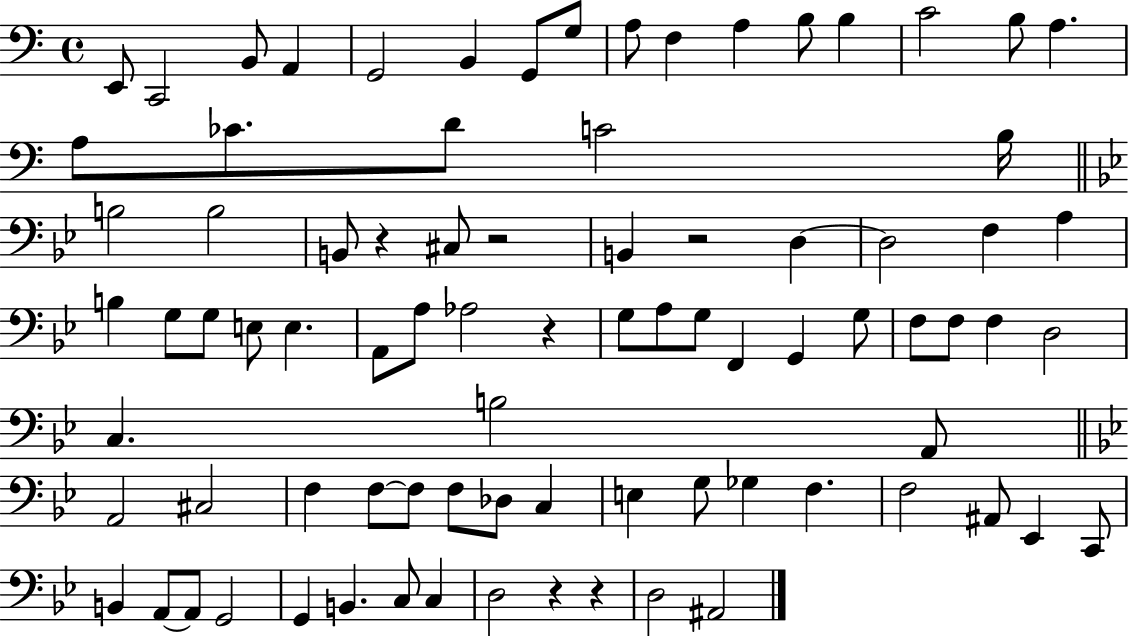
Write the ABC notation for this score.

X:1
T:
M:C
L:1/8
K:C clef=bass
E,, C,,4 B,, A,,2 | G,,4 B,,2 G,, G, | A, F,2 A,2 B, B,2 | C4 B, A,3 |
A, _C3/2 D =C4 B,/2 ||
K:Bb clef=bass
=B,4 =B,4 | =B,, z2 ^C, z4 | =B,,2 z4 D,2- | D,4 F,2 A,2 |
=B,2 G, G, =E, =E,3 | A,, A, _A,4 z2 | G, A, G, F,,2 G,,2 G, | F, F, F,2 D,4 |
C,3 =B,4 A,, ||
K:Bb clef=bass
A,,4 ^C,4 | F,2 F,- F, F, _D, C,2 | =E,2 G, _G,2 F,3 | F,4 ^A,, E,,2 C,, |
=B,,2 A,,- A,, G,,4 | G,,2 =B,,3 C, C,2 | D,4 z2 z2 | D,4 ^A,,4 |]